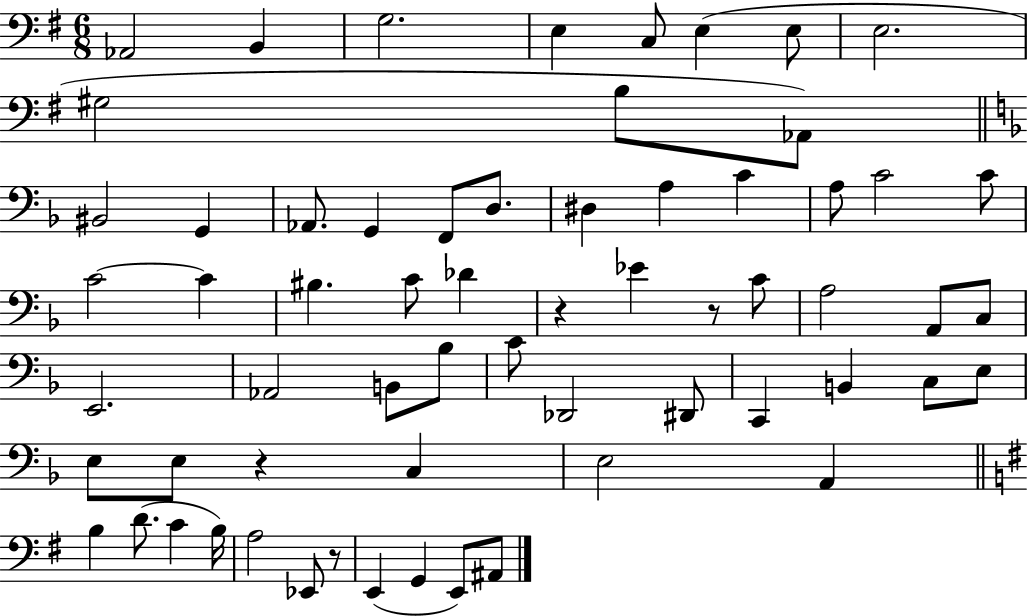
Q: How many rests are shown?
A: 4